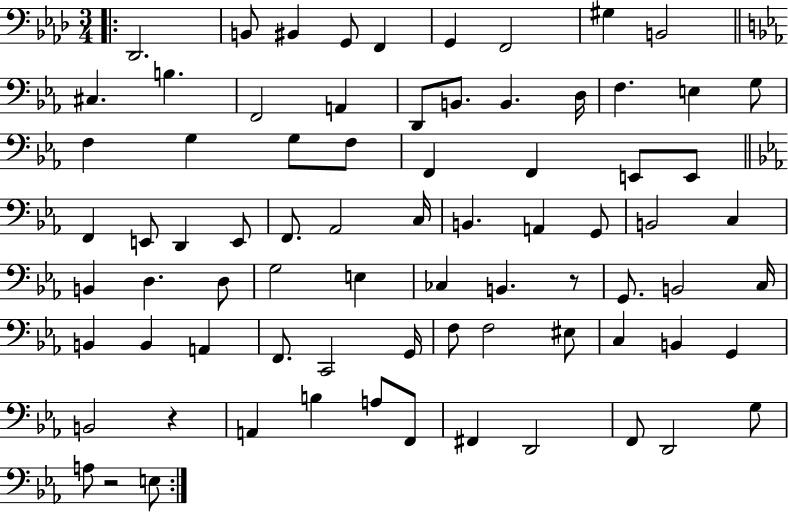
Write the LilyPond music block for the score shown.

{
  \clef bass
  \numericTimeSignature
  \time 3/4
  \key aes \major
  \repeat volta 2 { \bar ".|:" des,2. | b,8 bis,4 g,8 f,4 | g,4 f,2 | gis4 b,2 | \break \bar "||" \break \key ees \major cis4. b4. | f,2 a,4 | d,8 b,8. b,4. d16 | f4. e4 g8 | \break f4 g4 g8 f8 | f,4 f,4 e,8 e,8 | \bar "||" \break \key ees \major f,4 e,8 d,4 e,8 | f,8. aes,2 c16 | b,4. a,4 g,8 | b,2 c4 | \break b,4 d4. d8 | g2 e4 | ces4 b,4. r8 | g,8. b,2 c16 | \break b,4 b,4 a,4 | f,8. c,2 g,16 | f8 f2 eis8 | c4 b,4 g,4 | \break b,2 r4 | a,4 b4 a8 f,8 | fis,4 d,2 | f,8 d,2 g8 | \break a8 r2 e8 | }
}